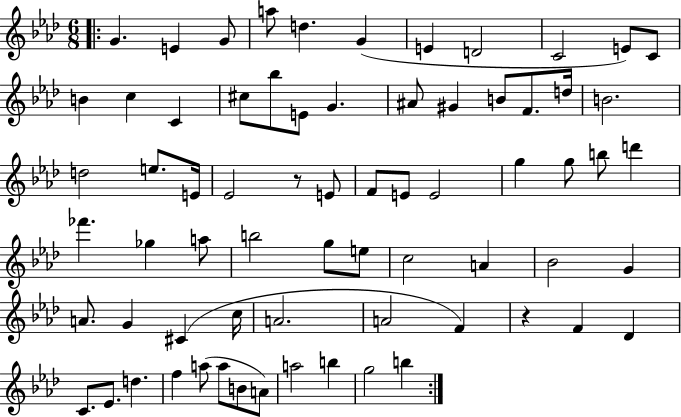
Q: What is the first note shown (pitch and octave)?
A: G4